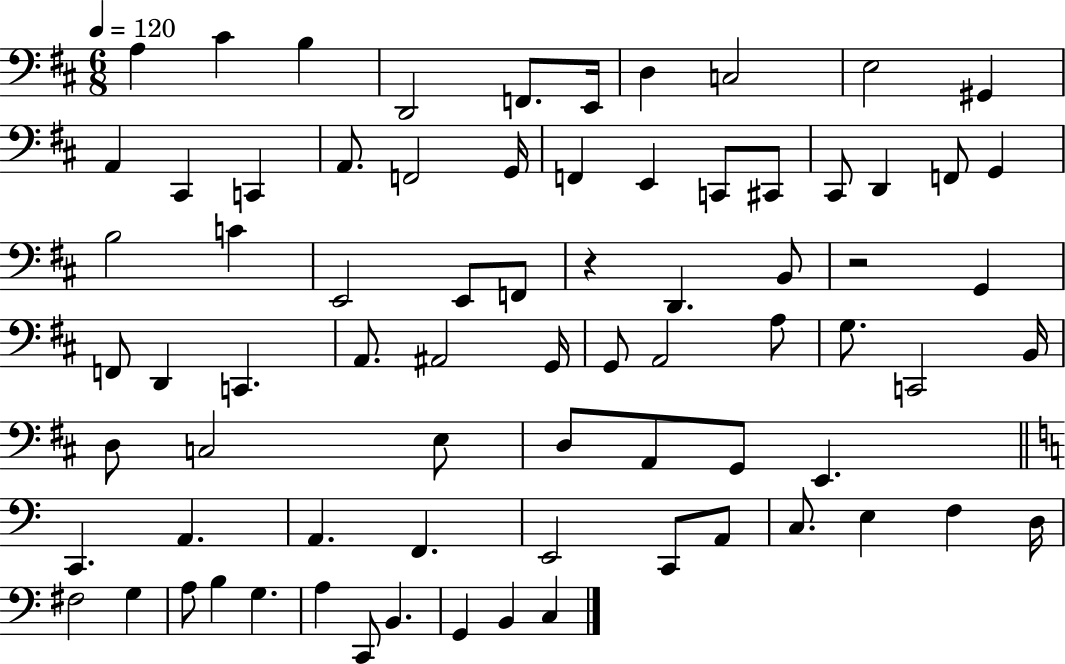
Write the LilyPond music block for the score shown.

{
  \clef bass
  \numericTimeSignature
  \time 6/8
  \key d \major
  \tempo 4 = 120
  a4 cis'4 b4 | d,2 f,8. e,16 | d4 c2 | e2 gis,4 | \break a,4 cis,4 c,4 | a,8. f,2 g,16 | f,4 e,4 c,8 cis,8 | cis,8 d,4 f,8 g,4 | \break b2 c'4 | e,2 e,8 f,8 | r4 d,4. b,8 | r2 g,4 | \break f,8 d,4 c,4. | a,8. ais,2 g,16 | g,8 a,2 a8 | g8. c,2 b,16 | \break d8 c2 e8 | d8 a,8 g,8 e,4. | \bar "||" \break \key a \minor c,4. a,4. | a,4. f,4. | e,2 c,8 a,8 | c8. e4 f4 d16 | \break fis2 g4 | a8 b4 g4. | a4 c,8 b,4. | g,4 b,4 c4 | \break \bar "|."
}